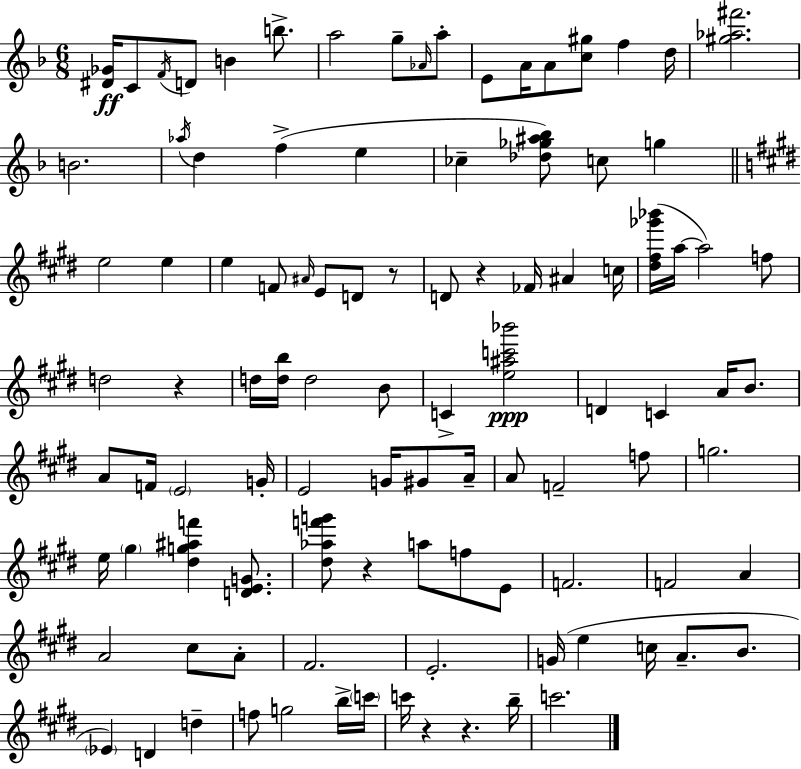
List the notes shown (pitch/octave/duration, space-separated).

[D#4,Gb4]/s C4/e {F4/s} D4/e B4/q B5/e. A5/h G5/e {Ab4/s} A5/e E4/e A4/s A4/e [C5,G#5]/e F5/q D5/s [G#5,Ab5,F#6]/h. B4/h. {Ab5/s} D5/q F5/q E5/q Cb5/q [Db5,Gb5,A#5,Bb5]/e C5/e G5/q E5/h E5/q E5/q F4/e {A#4/s} E4/e D4/e R/e D4/e R/q Fb4/s A#4/q C5/s [D#5,F#5,Gb6,Bb6]/s A5/s A5/h F5/e D5/h R/q D5/s [D5,B5]/s D5/h B4/e C4/q [E5,A#5,C6,Bb6]/h D4/q C4/q A4/s B4/e. A4/e F4/s E4/h G4/s E4/h G4/s G#4/e A4/s A4/e F4/h F5/e G5/h. E5/s G#5/q [D#5,G5,A#5,F6]/q [D4,E4,G4]/e. [D#5,Ab5,F6,G6]/e R/q A5/e F5/e E4/e F4/h. F4/h A4/q A4/h C#5/e A4/e F#4/h. E4/h. G4/s E5/q C5/s A4/e. B4/e. Eb4/q D4/q D5/q F5/e G5/h B5/s C6/s C6/s R/q R/q. B5/s C6/h.